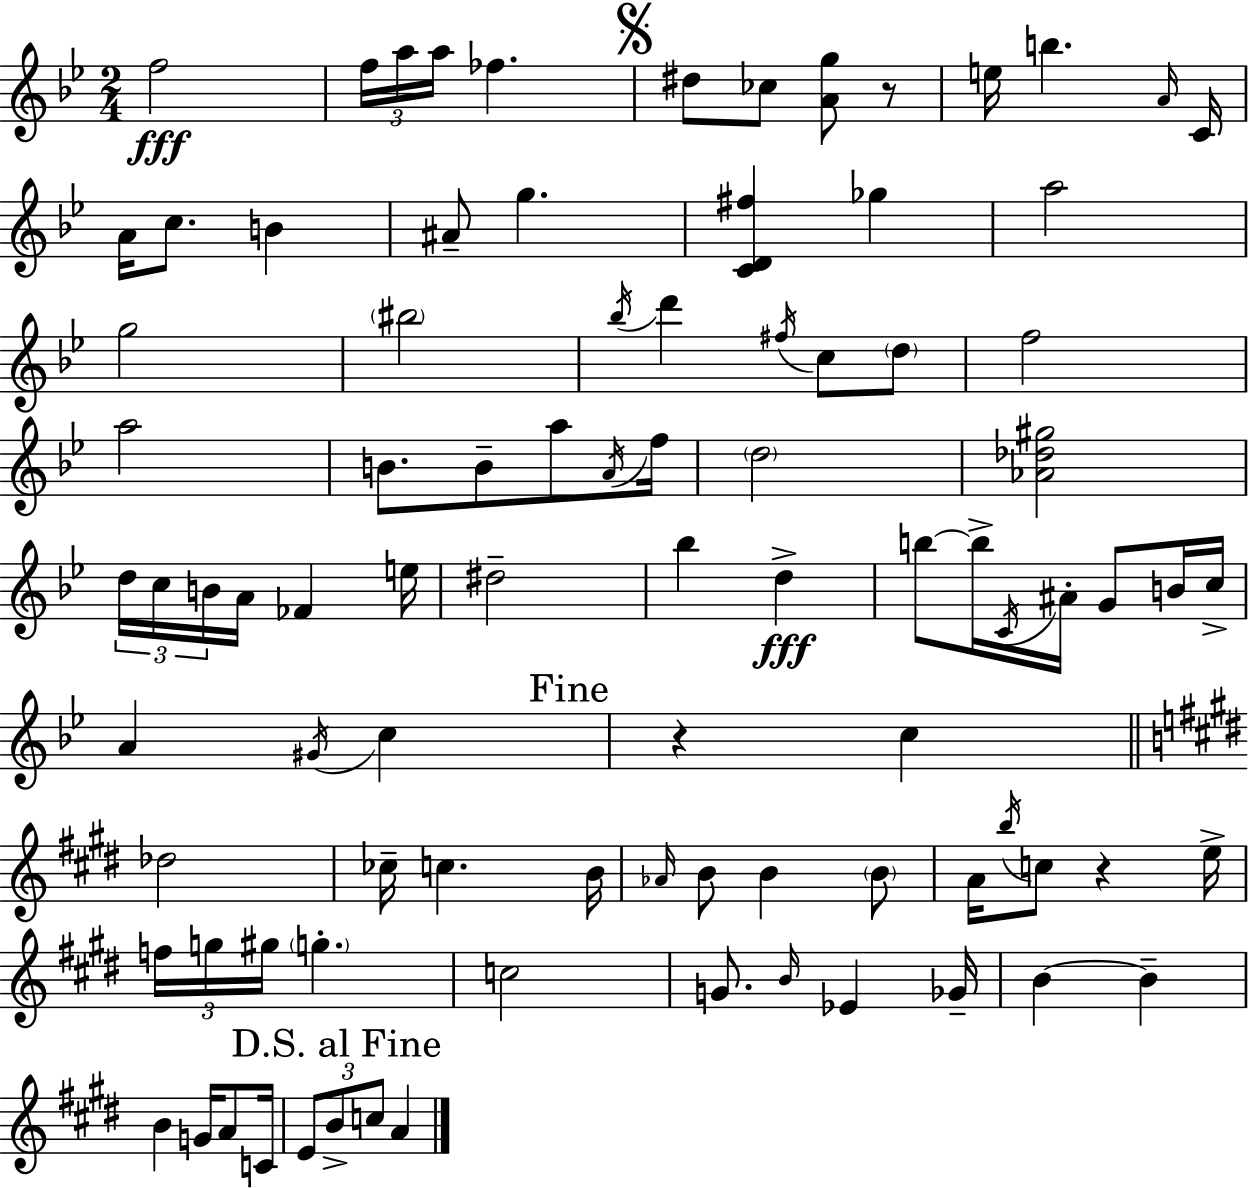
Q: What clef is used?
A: treble